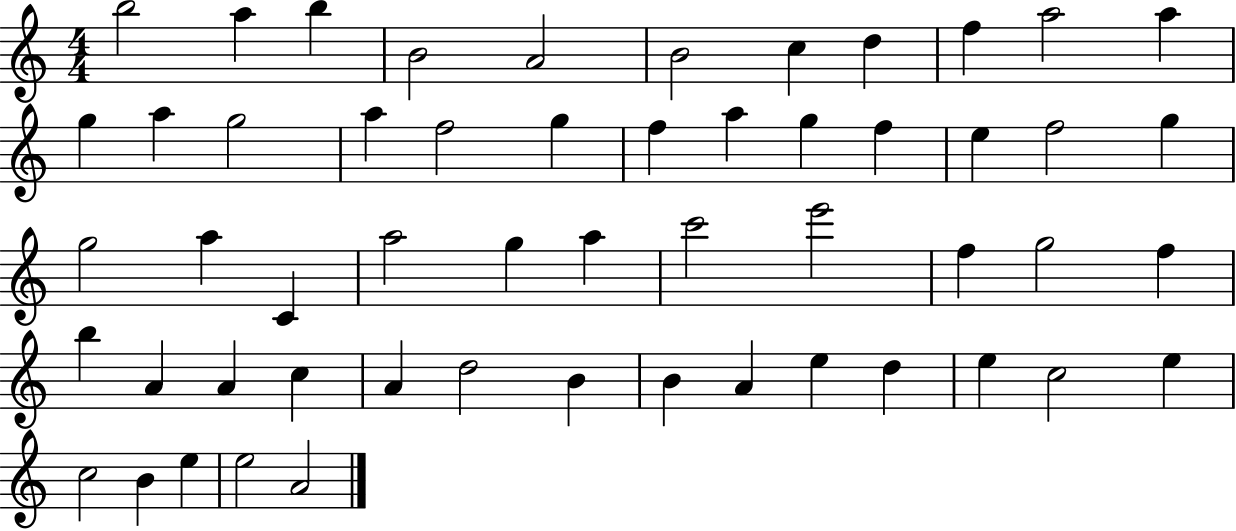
{
  \clef treble
  \numericTimeSignature
  \time 4/4
  \key c \major
  b''2 a''4 b''4 | b'2 a'2 | b'2 c''4 d''4 | f''4 a''2 a''4 | \break g''4 a''4 g''2 | a''4 f''2 g''4 | f''4 a''4 g''4 f''4 | e''4 f''2 g''4 | \break g''2 a''4 c'4 | a''2 g''4 a''4 | c'''2 e'''2 | f''4 g''2 f''4 | \break b''4 a'4 a'4 c''4 | a'4 d''2 b'4 | b'4 a'4 e''4 d''4 | e''4 c''2 e''4 | \break c''2 b'4 e''4 | e''2 a'2 | \bar "|."
}